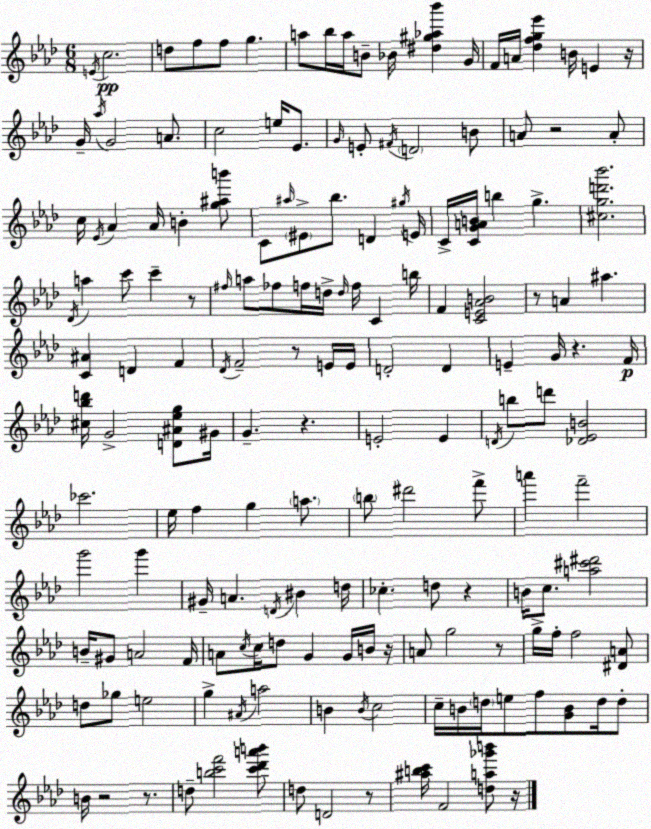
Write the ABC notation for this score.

X:1
T:
M:6/8
L:1/8
K:Ab
{/=E/2} !pp!c6 | =d f f g3 | =a b/2 =a/2 !tenuto!=B _B/2 [^d^g_a_b']2 =G/2 | F/2 =A/2 [dfge']2 =B/2 =E2 z/2 |
!tenuto!G/2 {/a/2} G4 =A3/2 | c4 =e/2 _E3/2 | {G/2} .=E {/^F/2} =D4 =B | =A z4 .=A |
c/2 {/E/2} A2 A/2 .=B2 [g^a=b'] | C {^a/2} !accent!^E b3/2 =D2 {/^g/2} =E/2 | !accent!C/2 [CG=A=B]/2 =b2 !accent!g3 | [^cg=d'b']6 |
{/D/2} =a2 c' !tenuto!c'2 z | {^f/2} =a _f =f/2 !accent!=d/2 {=d/2} =f/2 C2 =b/2 | F2 [C=EA=B]4 | z =A2 ^a3 |
[C^A]2 =D2 F2 | {/D/2} !tenuto!F4 z =E/2 =E/2 | .=D4 =D2 | !tenuto!=E2 G/2 z3 !p!F/2 |
[^cb=d']/2 !accent!G4 [=D^Aeg] ^G/2 | !tenuto!G3 z3 | .=E4 =E2 | {/=D/2} =b =d' [_DE=B]4 |
_c'6 | e/2 f2 g2 =a3/2 | =b ^d'4 !accent!f' | =a'2 !tenuto!f'4 |
g'4 g'2 | !tenuto!^G/2 =A3 {/=D/2} ^B2 =d/2 | ._c3 =d z2 | =B/2 c3/2 [=a^c'^d']4 |
!tenuto!=B/2 ^G =A4 F/2 | =A {/c/2} c/2 =d G2 G/2 =B/2 z/2 | =A g4 z | !accent!g/2 .f/2 f4 [^D=A] |
=d _g =e4 | !accent!g2 {/^A/2} =a4 | =B2 {/=B/2} c4 | !tenuto!c/2 =B/2 =d/2 =e f [G=B] =d/2 .=d |
=B/2 z4 z3/2 | !tenuto!=d [=bc'f']4 [c'_d'=a'=b'] | =d =D4 z | [^a=bc']/2 F4 [=d=a_g'=b'] z/2 |]